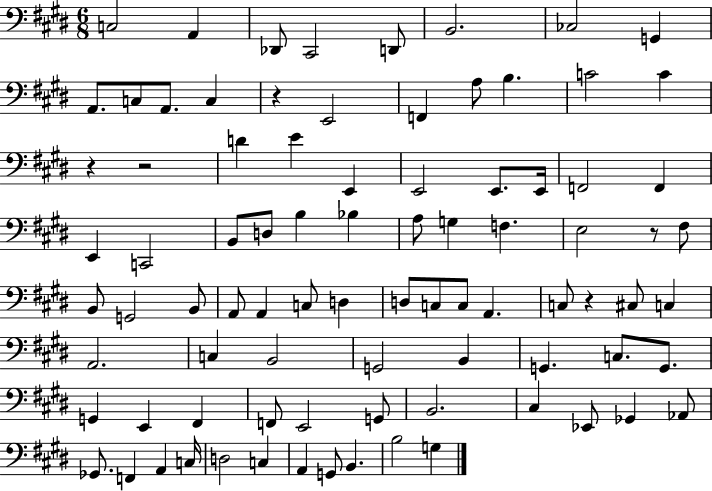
X:1
T:
M:6/8
L:1/8
K:E clef=bass
=C,4 A,,2 | _D,, C,,4 =D,, | B,,6 | _C,4 =G,,2 |
A,,3/2 =C, A,,3/2 =C,2 | z2 E,,4 | =F,,2 A, B,3 | =C4 =C2 |
z2 z4 | =D2 E2 E,,2 | E,,4 E,,3/2 E,,/2 | =F,,4 =F,,2 |
E,,2 =C,,4 | B,, =D, B,2 _B,2 | A, =G,2 =F,3 | E,4 z F, |
B,, =G,,4 B,, | A,, A,,2 =C, =D,2 | =D, =C, =C, A,,3 | =C, z2 ^C, =C,2 |
A,,6 | =C,2 B,,4 | =G,,4 B,,2 | =G,,3 =C,3/2 =G,,3/2 |
=G,,2 E,,2 F,,2 | =F,, E,,4 =G,, | B,,6 | C,2 _E,, _G,,2 _A,, |
_G,,3/2 =F,,2 A,,2 =C,/2 | =D,4 =C,2 | A,,2 =G,, B,,3 | B,4 =G,2 |]